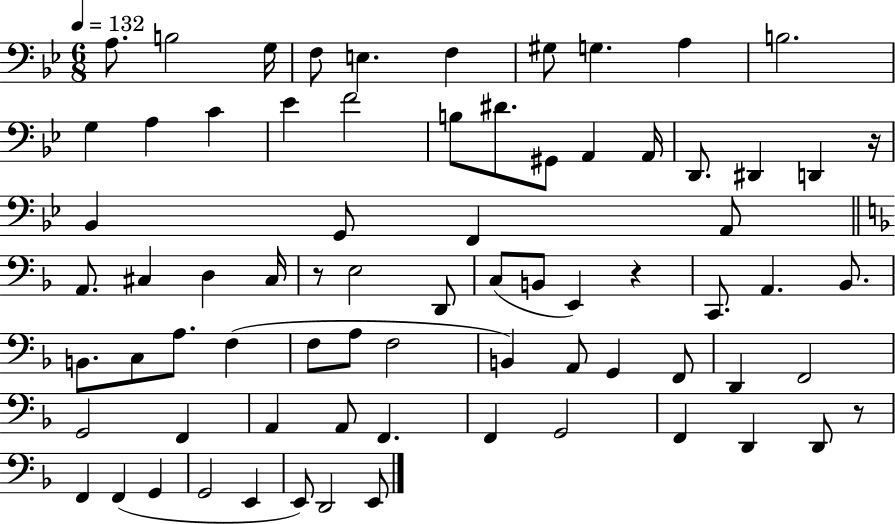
X:1
T:
M:6/8
L:1/8
Q:1/4=132
K:Bb clef=bass
A,3/2 =B,4 G,/2 | F, =E,3 F,2 | ^G, =G,3 A,2 | =B,6 |
G,2 A,2 C2 | E2 F4 | =B, ^D3/2 ^G,, A,,2 A,,/2 | D,,3/2 ^D,,2 =D,,2 z/2 |
B,,2 G,, F,,2 A,, ||
K:F clef=bass
A,,3/2 ^C,2 D,2 ^C,/2 | z E,4 D,, | (C, =B,, E,,2) z2 | C,,3/2 A,,3 B,,3/2 |
=B,,3/2 C, A,3/2 (F,2 | F, A, F,4 | =B,,2) A,, G,,2 F,, | D,,2 F,,4 |
G,,4 F,,2 | A,,2 A,, F,,3 | F,,2 G,,4 | F,,2 D,,2 D,, z |
F,,2 (F,,2 G,,2 | G,,4 E,,2 | E,,) D,,4 E,, |]